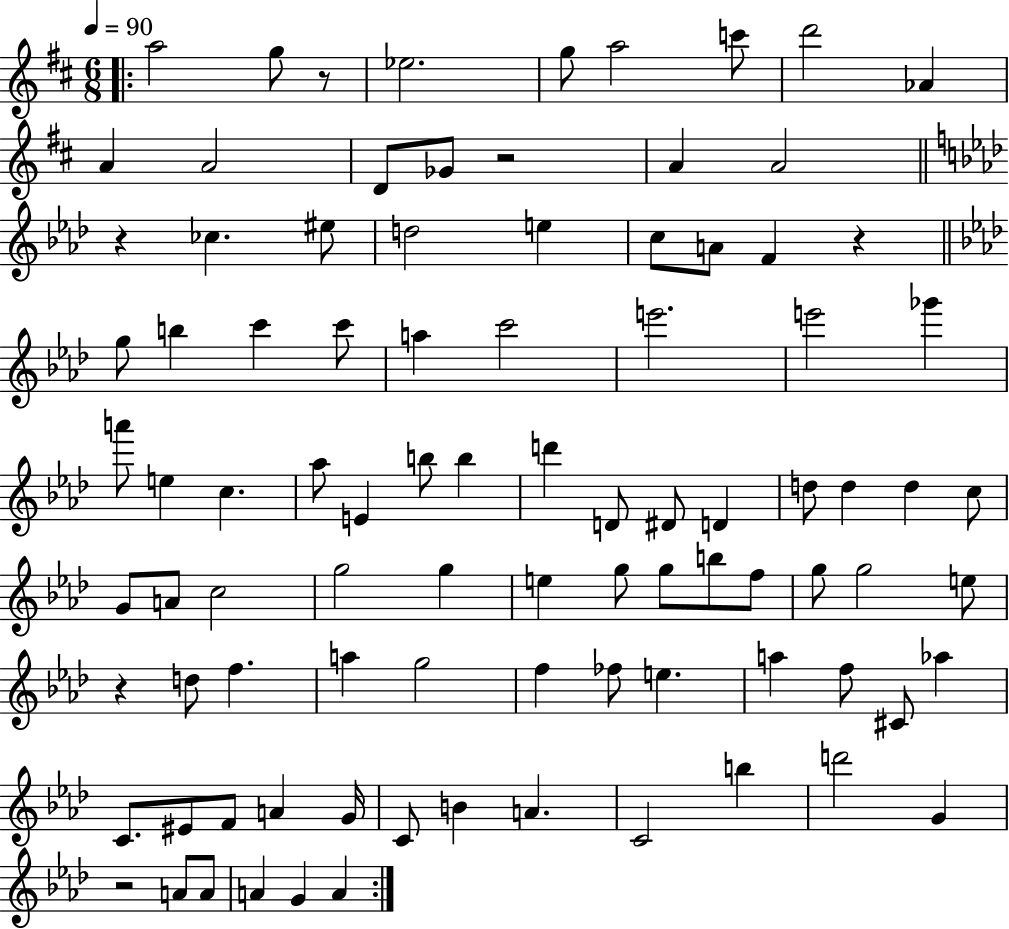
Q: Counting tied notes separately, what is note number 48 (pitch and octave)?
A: C5